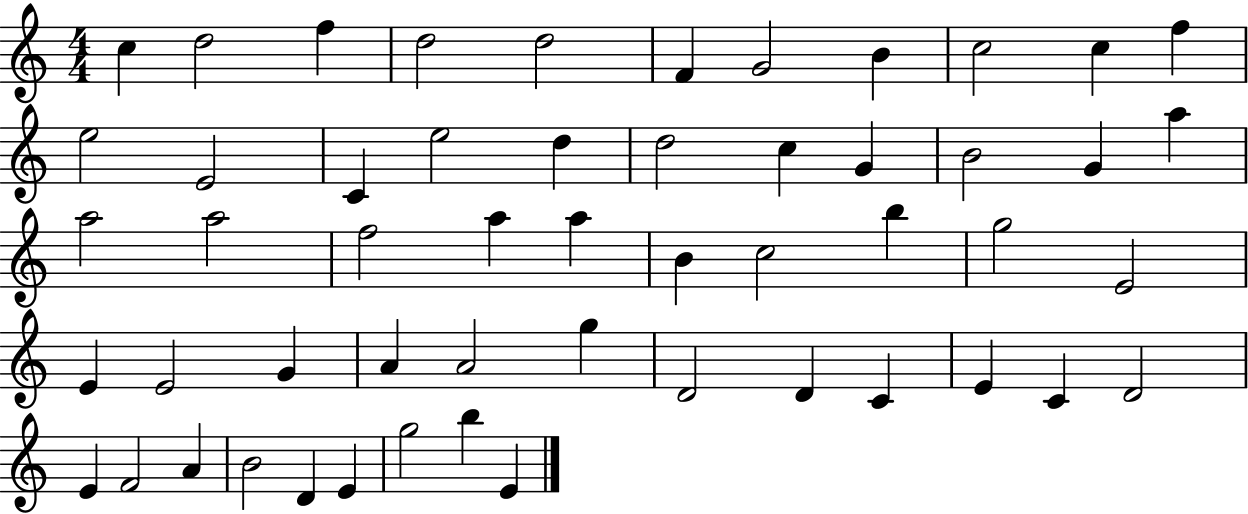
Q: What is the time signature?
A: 4/4